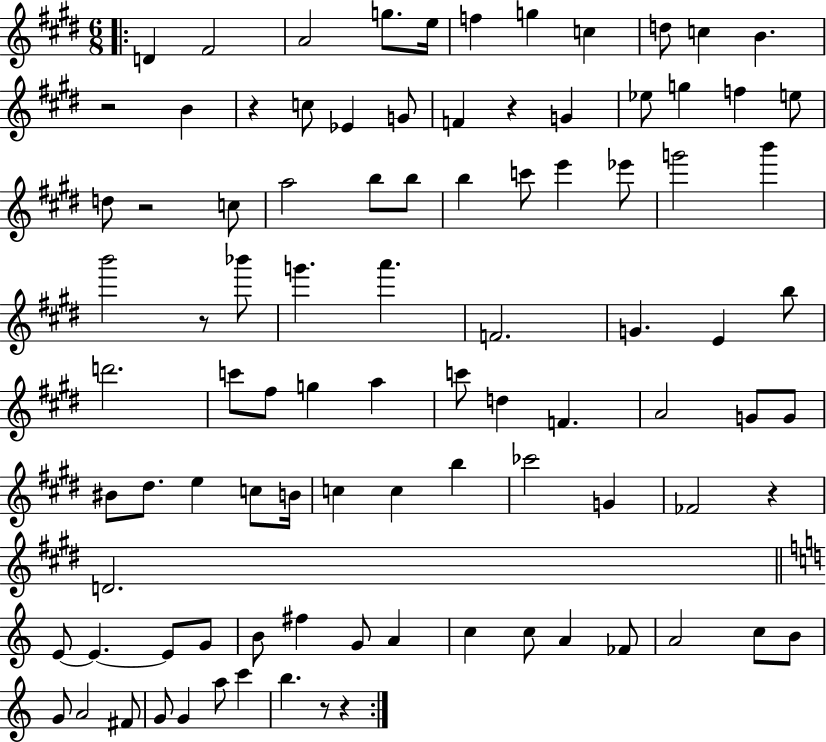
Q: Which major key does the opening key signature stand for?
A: E major